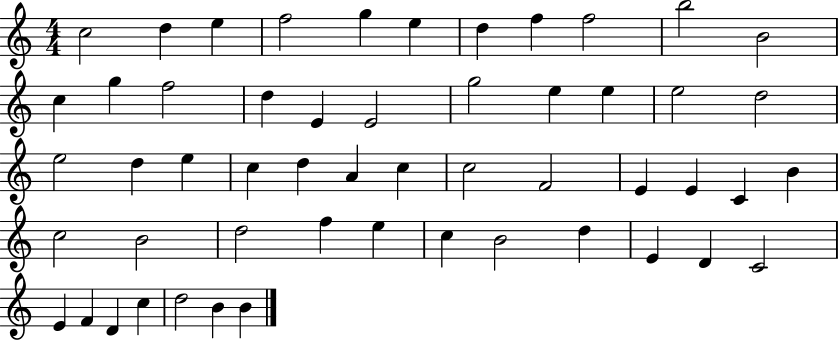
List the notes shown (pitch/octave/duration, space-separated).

C5/h D5/q E5/q F5/h G5/q E5/q D5/q F5/q F5/h B5/h B4/h C5/q G5/q F5/h D5/q E4/q E4/h G5/h E5/q E5/q E5/h D5/h E5/h D5/q E5/q C5/q D5/q A4/q C5/q C5/h F4/h E4/q E4/q C4/q B4/q C5/h B4/h D5/h F5/q E5/q C5/q B4/h D5/q E4/q D4/q C4/h E4/q F4/q D4/q C5/q D5/h B4/q B4/q